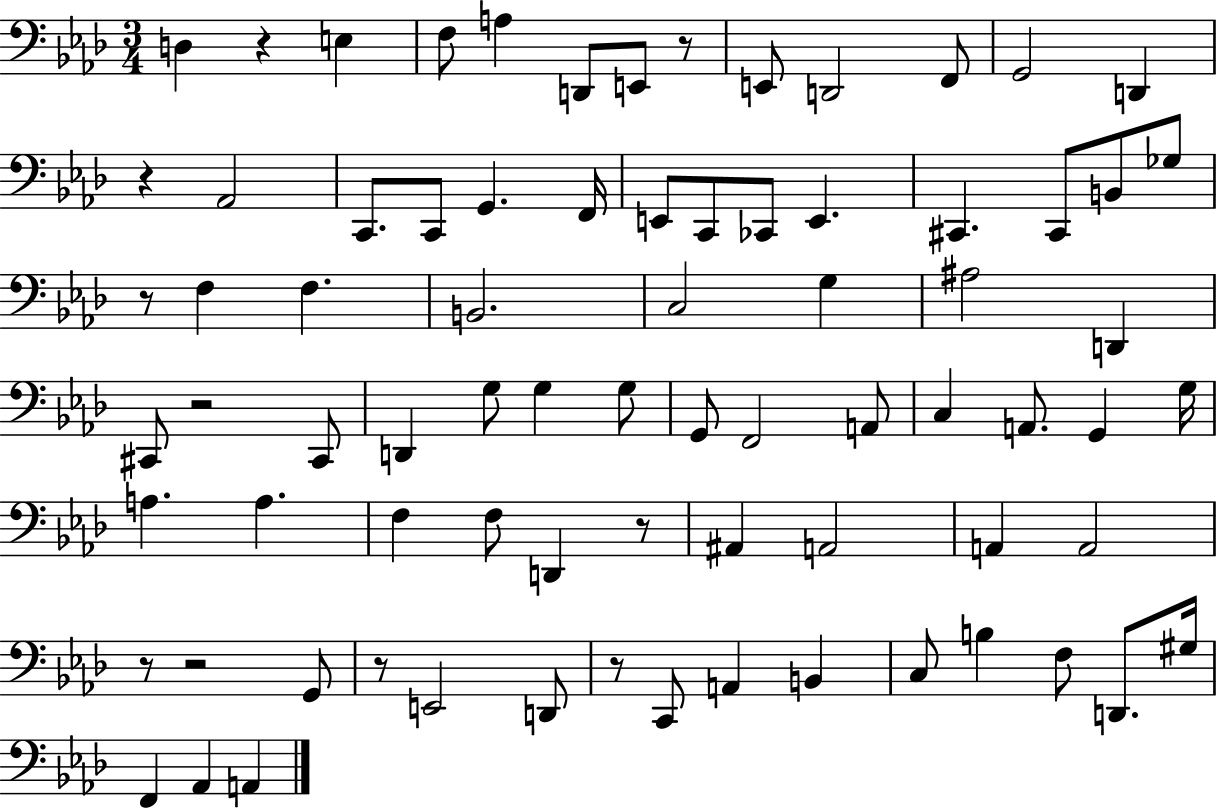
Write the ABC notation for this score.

X:1
T:
M:3/4
L:1/8
K:Ab clef=bass
=D,2 z2 =E,2 | F, =A,2 =D,, =E,, z | =E,, =D,,4 F,, | G,,4 =D,,2 |
z2 A,,4 | C,,3/2 C,, G,,3 F,,/2 | =E,, C,, _C,, =E,,3 | ^C,,3 ^C,, =B,, _G, |
z F,2 F,3 | =B,,6 | C,4 G,2 | ^A,4 =D,,2 |
^C,, z4 ^C,, | =D,,2 G, G,2 G, | G,, F,,4 =A,, | C,2 =A,,3/2 G,,2 G,/2 |
=A,3 =A,3 | F,2 F, =D,,2 z | ^A,,2 =A,,4 | =A,,2 =A,,4 |
z z4 G,, | z =E,,4 =D,, | z C,, =A,,2 =B,,2 | C, =B,2 F, =D,,3/2 ^G,/2 |
F,,2 A,,2 =A,,2 |]